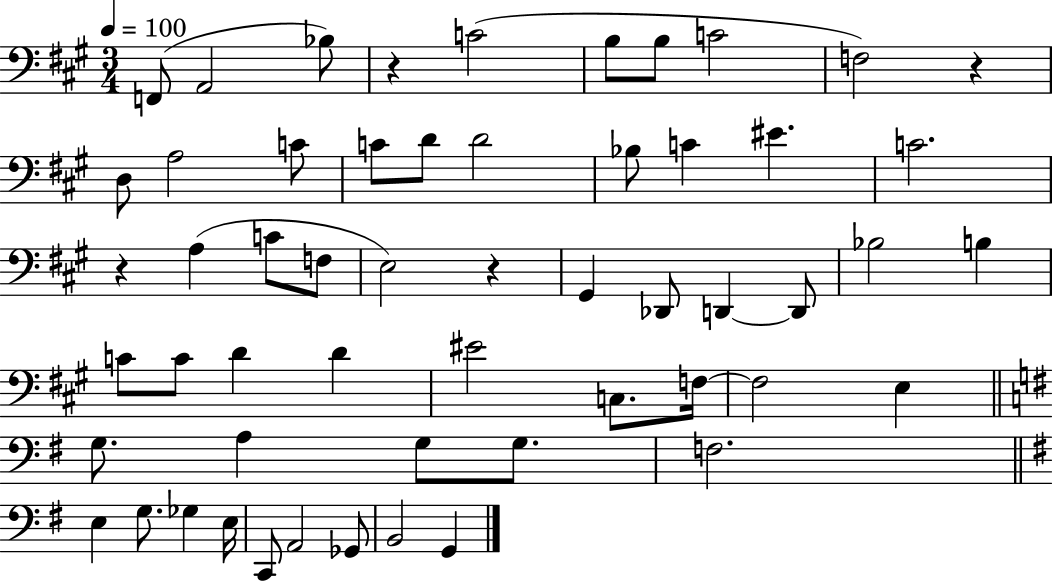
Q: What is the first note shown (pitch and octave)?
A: F2